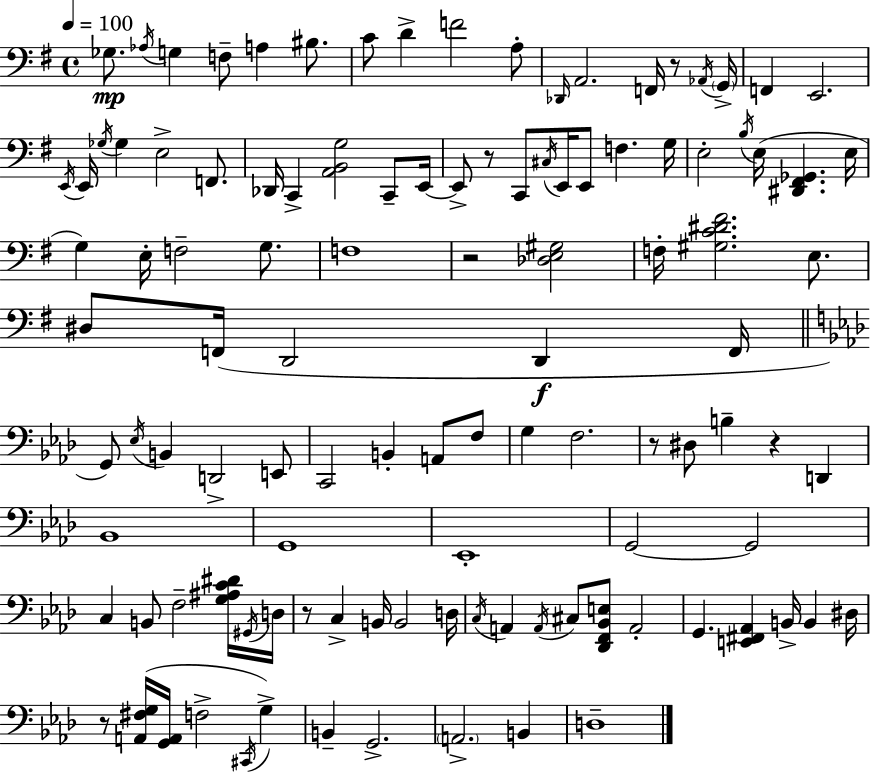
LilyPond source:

{
  \clef bass
  \time 4/4
  \defaultTimeSignature
  \key e \minor
  \tempo 4 = 100
  ges8.\mp \acciaccatura { aes16 } g4 f8-- a4 bis8. | c'8 d'4-> f'2 a8-. | \grace { des,16 } a,2. f,16 r8 \acciaccatura { aes,16 } \parenthesize g,16-> | f,4 e,2. | \break \acciaccatura { e,16 } e,16 \acciaccatura { ges16 } ges4 e2-> f,8. | des,16 c,4-> <a, b, g>2 c,8-- e,16~ | e,8-> r8 c,8 \acciaccatura { cis16 } e,16 e,8 f4. g16 | e2-. \acciaccatura { b16 } e16( <dis, fis, ges,>4. e16 | \break g4) e16-. f2-- g8. | f1 | r2 <des e gis>2 | f16-. <gis c' dis' fis'>2. e8. | \break dis8 f,16( d,2 d,4\f f,16 | \bar "||" \break \key aes \major g,8) \acciaccatura { ees16 } b,4 d,2-> e,8 | c,2 b,4-. a,8 f8 | g4 f2. | r8 dis8 b4-- r4 d,4 | \break bes,1 | g,1 | ees,1-. | g,2~ g,2 | \break c4 b,8 f2-- <g ais c' dis'>16 \acciaccatura { gis,16 } d16 | r8 c4-> b,16 b,2 d16 | \acciaccatura { c16 } a,4 \acciaccatura { a,16 } cis8 <des, f, bes, e>8 a,2-. | g,4. <e, fis, aes,>4 b,16-> b,4 dis16 | \break r8 <a, fis g>16( <g, a,>16 f2-> \acciaccatura { cis,16 } g4->) | b,4-- g,2.-> | \parenthesize a,2.-> b,4 | d1-- | \break \bar "|."
}